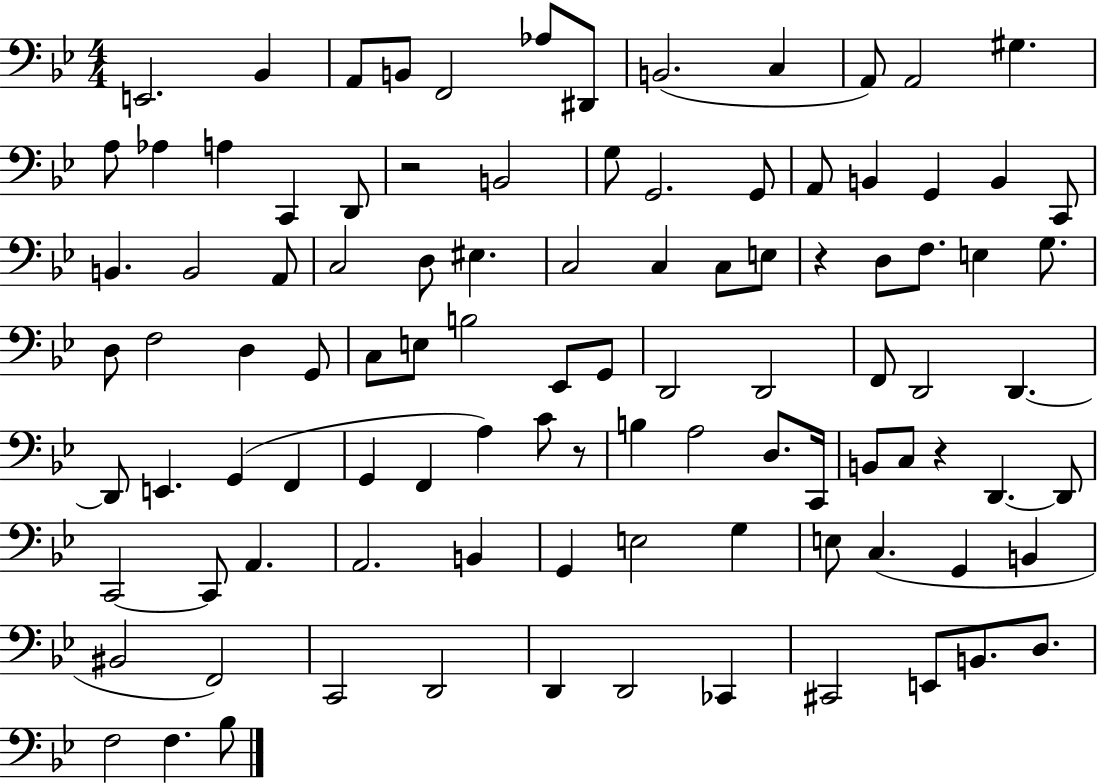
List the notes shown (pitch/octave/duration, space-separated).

E2/h. Bb2/q A2/e B2/e F2/h Ab3/e D#2/e B2/h. C3/q A2/e A2/h G#3/q. A3/e Ab3/q A3/q C2/q D2/e R/h B2/h G3/e G2/h. G2/e A2/e B2/q G2/q B2/q C2/e B2/q. B2/h A2/e C3/h D3/e E#3/q. C3/h C3/q C3/e E3/e R/q D3/e F3/e. E3/q G3/e. D3/e F3/h D3/q G2/e C3/e E3/e B3/h Eb2/e G2/e D2/h D2/h F2/e D2/h D2/q. D2/e E2/q. G2/q F2/q G2/q F2/q A3/q C4/e R/e B3/q A3/h D3/e. C2/s B2/e C3/e R/q D2/q. D2/e C2/h C2/e A2/q. A2/h. B2/q G2/q E3/h G3/q E3/e C3/q. G2/q B2/q B#2/h F2/h C2/h D2/h D2/q D2/h Cb2/q C#2/h E2/e B2/e. D3/e. F3/h F3/q. Bb3/e